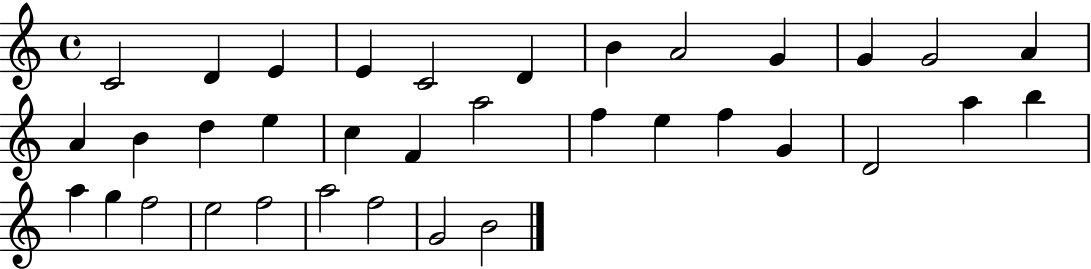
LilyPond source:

{
  \clef treble
  \time 4/4
  \defaultTimeSignature
  \key c \major
  c'2 d'4 e'4 | e'4 c'2 d'4 | b'4 a'2 g'4 | g'4 g'2 a'4 | \break a'4 b'4 d''4 e''4 | c''4 f'4 a''2 | f''4 e''4 f''4 g'4 | d'2 a''4 b''4 | \break a''4 g''4 f''2 | e''2 f''2 | a''2 f''2 | g'2 b'2 | \break \bar "|."
}